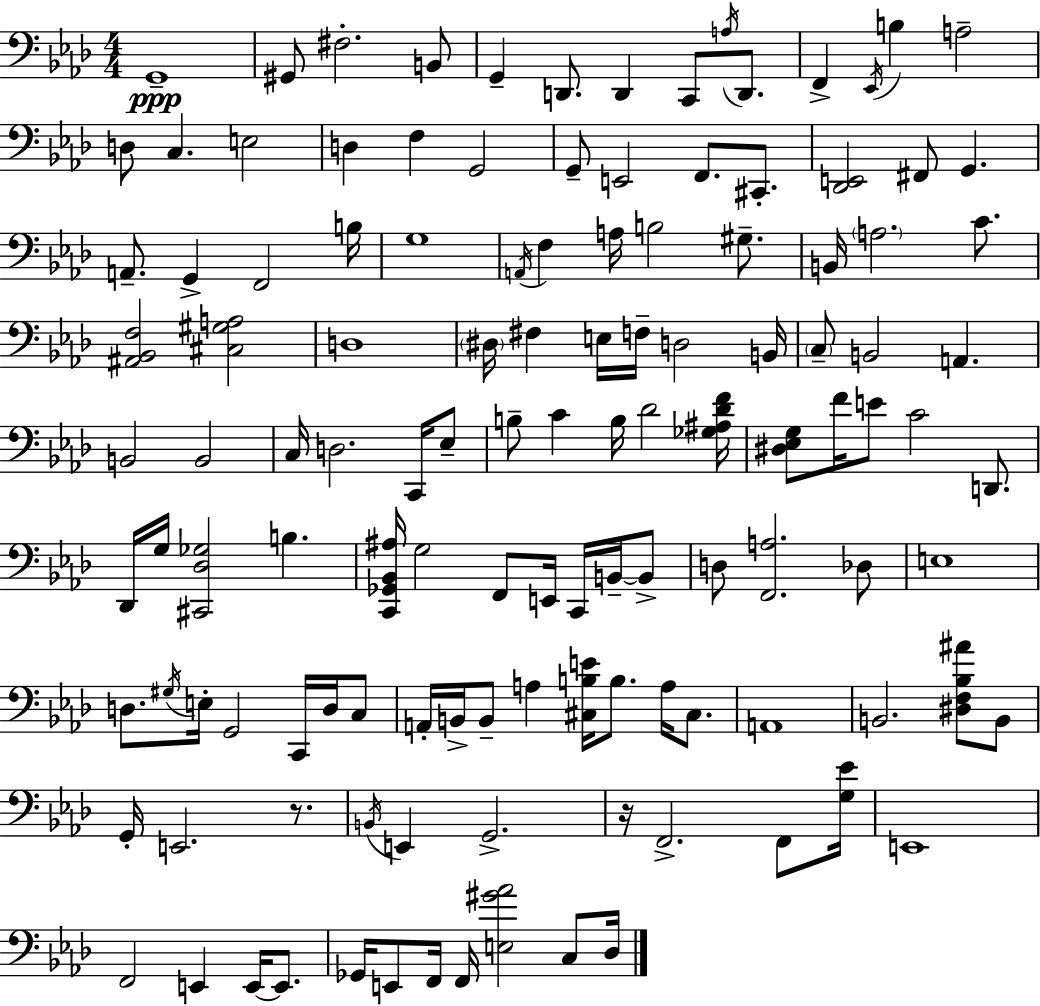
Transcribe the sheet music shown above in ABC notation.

X:1
T:
M:4/4
L:1/8
K:Fm clef=bass
!ppp!!tenuto!G,,8 | ^G,, .^F,6 =B,, | !tenuto!G,,2 =D,,3/2 =D,,2 C,, {/=A,/2} =D,,3/2 | !accent!F,,2 {/E,,/2} =B,2 !tenuto!=A,4 |
=D, C,3 =E,4 | =D,2 F,2 G,,4 | !tenuto!G,, =E,,4 F,,3/2 .^C,,3/2 | [D,,=E,,]4 ^F,, G,,3 |
!tenuto!=A,,3/2 !accent!G,,2 F,,4 =B,/2 | G,8 | {/=A,,/2} F,2 =A,/2 =B,4 !tenuto!^G,3/2 | =B,,/2 =A,6 C3/2 |
[^A,,B,,F,]4 [^C,^G,=A,]4 | =D,8 | ^D,/2 ^F,2 =E,/2 !tenuto!=F,/2 =D,4 =B,,/2 | !tenuto!C, =B,,4 =A,,3 |
=B,,4 =B,,4 | C,/2 =D,6 C,,/2 !tenuto!E, | !tenuto!=B, C2 =B,/2 D4 [_G,^A,DF]/2 | [^D,E,G,] F/2 =E C4 =D,,3/2 |
D,,/2 G,/2 [^C,,D,_G,]4 =B,3 | [C,,_G,,B,,^A,]/2 =G,4 F,, =E,,/2 C,,/2 !tenuto!=B,,/2- !accent!=B,, | =D, [F,,=A,]6 _D, | =E,8 |
=D,3/2 {/^G,/2} .=E,/2 =G,,4 C,,/2 =D,/2 C, | .=A,,/2 !accent!=B,,/2 !tenuto!=B,, =A,2 [^C,=B,=E]/2 =B,3/2 =A,/2 ^C,3/2 | =A,,8 | =B,,6 [^D,F,_B,^A] =B,, |
.G,,/2 =E,,6 z3/2 | {/=B,,/2} =E,,2 !accent!G,,6 | z/2 !accent!F,,6 F,, [G,E]/2 | =E,,8 |
F,,4 =E,,2 =E,,/2- =E,,3/2 | _G,,/2 =E,, F,,/2 F,,/2 [=E,^GA]4 C, D,/2 |]